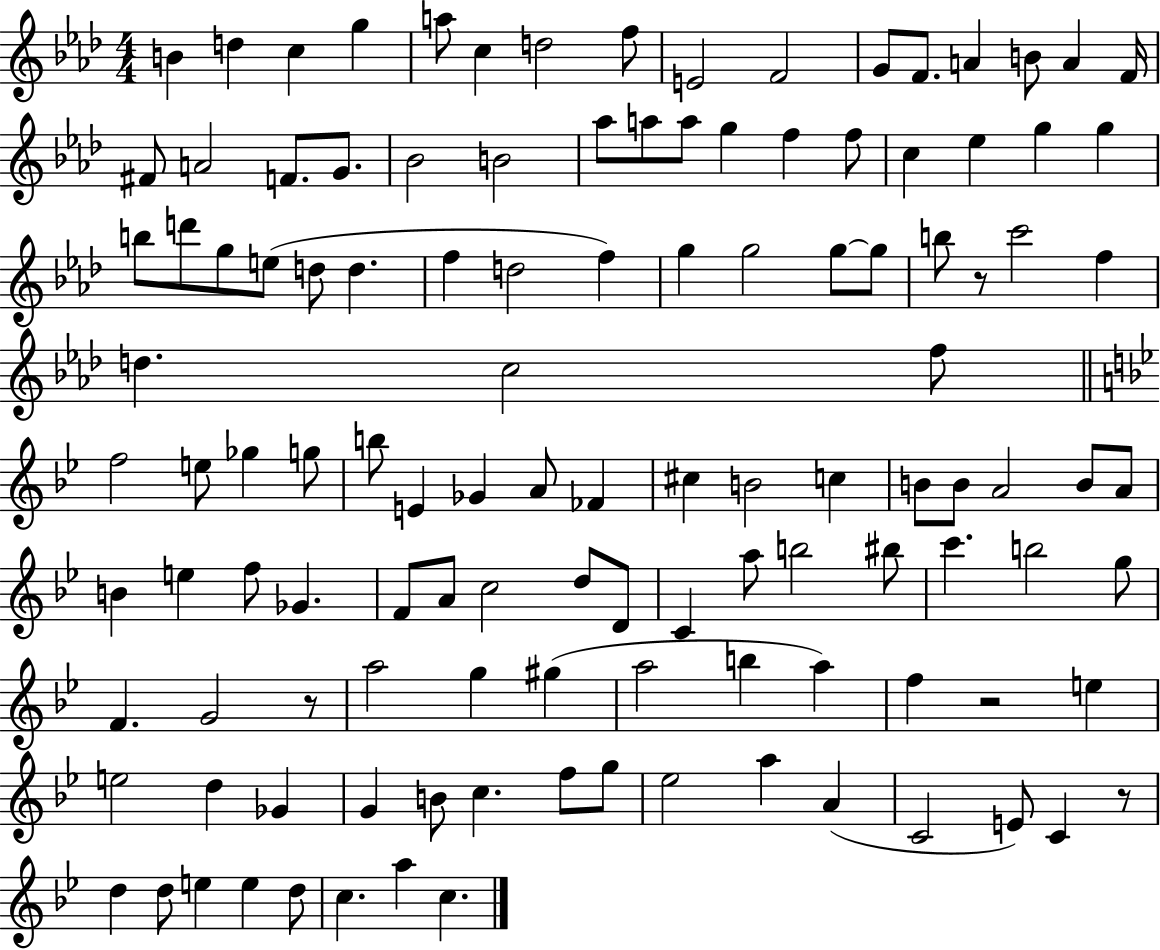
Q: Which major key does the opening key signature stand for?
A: Ab major